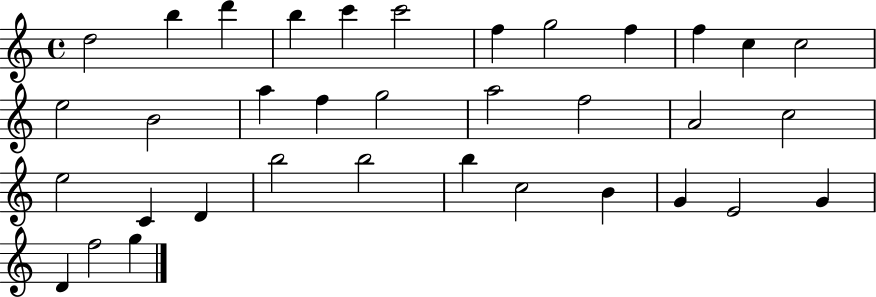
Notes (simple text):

D5/h B5/q D6/q B5/q C6/q C6/h F5/q G5/h F5/q F5/q C5/q C5/h E5/h B4/h A5/q F5/q G5/h A5/h F5/h A4/h C5/h E5/h C4/q D4/q B5/h B5/h B5/q C5/h B4/q G4/q E4/h G4/q D4/q F5/h G5/q